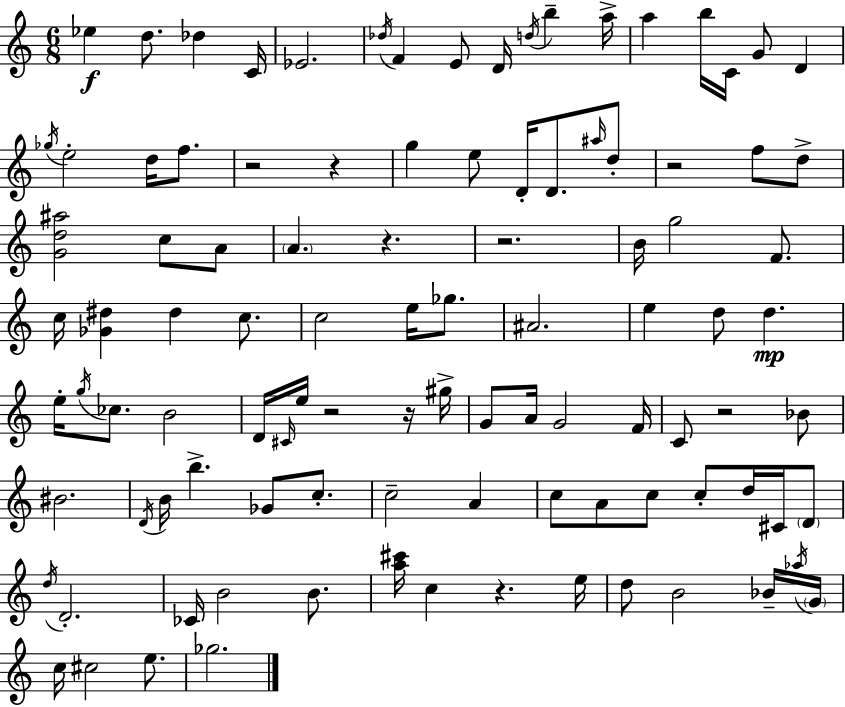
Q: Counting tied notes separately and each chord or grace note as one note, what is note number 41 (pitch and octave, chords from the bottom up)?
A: C5